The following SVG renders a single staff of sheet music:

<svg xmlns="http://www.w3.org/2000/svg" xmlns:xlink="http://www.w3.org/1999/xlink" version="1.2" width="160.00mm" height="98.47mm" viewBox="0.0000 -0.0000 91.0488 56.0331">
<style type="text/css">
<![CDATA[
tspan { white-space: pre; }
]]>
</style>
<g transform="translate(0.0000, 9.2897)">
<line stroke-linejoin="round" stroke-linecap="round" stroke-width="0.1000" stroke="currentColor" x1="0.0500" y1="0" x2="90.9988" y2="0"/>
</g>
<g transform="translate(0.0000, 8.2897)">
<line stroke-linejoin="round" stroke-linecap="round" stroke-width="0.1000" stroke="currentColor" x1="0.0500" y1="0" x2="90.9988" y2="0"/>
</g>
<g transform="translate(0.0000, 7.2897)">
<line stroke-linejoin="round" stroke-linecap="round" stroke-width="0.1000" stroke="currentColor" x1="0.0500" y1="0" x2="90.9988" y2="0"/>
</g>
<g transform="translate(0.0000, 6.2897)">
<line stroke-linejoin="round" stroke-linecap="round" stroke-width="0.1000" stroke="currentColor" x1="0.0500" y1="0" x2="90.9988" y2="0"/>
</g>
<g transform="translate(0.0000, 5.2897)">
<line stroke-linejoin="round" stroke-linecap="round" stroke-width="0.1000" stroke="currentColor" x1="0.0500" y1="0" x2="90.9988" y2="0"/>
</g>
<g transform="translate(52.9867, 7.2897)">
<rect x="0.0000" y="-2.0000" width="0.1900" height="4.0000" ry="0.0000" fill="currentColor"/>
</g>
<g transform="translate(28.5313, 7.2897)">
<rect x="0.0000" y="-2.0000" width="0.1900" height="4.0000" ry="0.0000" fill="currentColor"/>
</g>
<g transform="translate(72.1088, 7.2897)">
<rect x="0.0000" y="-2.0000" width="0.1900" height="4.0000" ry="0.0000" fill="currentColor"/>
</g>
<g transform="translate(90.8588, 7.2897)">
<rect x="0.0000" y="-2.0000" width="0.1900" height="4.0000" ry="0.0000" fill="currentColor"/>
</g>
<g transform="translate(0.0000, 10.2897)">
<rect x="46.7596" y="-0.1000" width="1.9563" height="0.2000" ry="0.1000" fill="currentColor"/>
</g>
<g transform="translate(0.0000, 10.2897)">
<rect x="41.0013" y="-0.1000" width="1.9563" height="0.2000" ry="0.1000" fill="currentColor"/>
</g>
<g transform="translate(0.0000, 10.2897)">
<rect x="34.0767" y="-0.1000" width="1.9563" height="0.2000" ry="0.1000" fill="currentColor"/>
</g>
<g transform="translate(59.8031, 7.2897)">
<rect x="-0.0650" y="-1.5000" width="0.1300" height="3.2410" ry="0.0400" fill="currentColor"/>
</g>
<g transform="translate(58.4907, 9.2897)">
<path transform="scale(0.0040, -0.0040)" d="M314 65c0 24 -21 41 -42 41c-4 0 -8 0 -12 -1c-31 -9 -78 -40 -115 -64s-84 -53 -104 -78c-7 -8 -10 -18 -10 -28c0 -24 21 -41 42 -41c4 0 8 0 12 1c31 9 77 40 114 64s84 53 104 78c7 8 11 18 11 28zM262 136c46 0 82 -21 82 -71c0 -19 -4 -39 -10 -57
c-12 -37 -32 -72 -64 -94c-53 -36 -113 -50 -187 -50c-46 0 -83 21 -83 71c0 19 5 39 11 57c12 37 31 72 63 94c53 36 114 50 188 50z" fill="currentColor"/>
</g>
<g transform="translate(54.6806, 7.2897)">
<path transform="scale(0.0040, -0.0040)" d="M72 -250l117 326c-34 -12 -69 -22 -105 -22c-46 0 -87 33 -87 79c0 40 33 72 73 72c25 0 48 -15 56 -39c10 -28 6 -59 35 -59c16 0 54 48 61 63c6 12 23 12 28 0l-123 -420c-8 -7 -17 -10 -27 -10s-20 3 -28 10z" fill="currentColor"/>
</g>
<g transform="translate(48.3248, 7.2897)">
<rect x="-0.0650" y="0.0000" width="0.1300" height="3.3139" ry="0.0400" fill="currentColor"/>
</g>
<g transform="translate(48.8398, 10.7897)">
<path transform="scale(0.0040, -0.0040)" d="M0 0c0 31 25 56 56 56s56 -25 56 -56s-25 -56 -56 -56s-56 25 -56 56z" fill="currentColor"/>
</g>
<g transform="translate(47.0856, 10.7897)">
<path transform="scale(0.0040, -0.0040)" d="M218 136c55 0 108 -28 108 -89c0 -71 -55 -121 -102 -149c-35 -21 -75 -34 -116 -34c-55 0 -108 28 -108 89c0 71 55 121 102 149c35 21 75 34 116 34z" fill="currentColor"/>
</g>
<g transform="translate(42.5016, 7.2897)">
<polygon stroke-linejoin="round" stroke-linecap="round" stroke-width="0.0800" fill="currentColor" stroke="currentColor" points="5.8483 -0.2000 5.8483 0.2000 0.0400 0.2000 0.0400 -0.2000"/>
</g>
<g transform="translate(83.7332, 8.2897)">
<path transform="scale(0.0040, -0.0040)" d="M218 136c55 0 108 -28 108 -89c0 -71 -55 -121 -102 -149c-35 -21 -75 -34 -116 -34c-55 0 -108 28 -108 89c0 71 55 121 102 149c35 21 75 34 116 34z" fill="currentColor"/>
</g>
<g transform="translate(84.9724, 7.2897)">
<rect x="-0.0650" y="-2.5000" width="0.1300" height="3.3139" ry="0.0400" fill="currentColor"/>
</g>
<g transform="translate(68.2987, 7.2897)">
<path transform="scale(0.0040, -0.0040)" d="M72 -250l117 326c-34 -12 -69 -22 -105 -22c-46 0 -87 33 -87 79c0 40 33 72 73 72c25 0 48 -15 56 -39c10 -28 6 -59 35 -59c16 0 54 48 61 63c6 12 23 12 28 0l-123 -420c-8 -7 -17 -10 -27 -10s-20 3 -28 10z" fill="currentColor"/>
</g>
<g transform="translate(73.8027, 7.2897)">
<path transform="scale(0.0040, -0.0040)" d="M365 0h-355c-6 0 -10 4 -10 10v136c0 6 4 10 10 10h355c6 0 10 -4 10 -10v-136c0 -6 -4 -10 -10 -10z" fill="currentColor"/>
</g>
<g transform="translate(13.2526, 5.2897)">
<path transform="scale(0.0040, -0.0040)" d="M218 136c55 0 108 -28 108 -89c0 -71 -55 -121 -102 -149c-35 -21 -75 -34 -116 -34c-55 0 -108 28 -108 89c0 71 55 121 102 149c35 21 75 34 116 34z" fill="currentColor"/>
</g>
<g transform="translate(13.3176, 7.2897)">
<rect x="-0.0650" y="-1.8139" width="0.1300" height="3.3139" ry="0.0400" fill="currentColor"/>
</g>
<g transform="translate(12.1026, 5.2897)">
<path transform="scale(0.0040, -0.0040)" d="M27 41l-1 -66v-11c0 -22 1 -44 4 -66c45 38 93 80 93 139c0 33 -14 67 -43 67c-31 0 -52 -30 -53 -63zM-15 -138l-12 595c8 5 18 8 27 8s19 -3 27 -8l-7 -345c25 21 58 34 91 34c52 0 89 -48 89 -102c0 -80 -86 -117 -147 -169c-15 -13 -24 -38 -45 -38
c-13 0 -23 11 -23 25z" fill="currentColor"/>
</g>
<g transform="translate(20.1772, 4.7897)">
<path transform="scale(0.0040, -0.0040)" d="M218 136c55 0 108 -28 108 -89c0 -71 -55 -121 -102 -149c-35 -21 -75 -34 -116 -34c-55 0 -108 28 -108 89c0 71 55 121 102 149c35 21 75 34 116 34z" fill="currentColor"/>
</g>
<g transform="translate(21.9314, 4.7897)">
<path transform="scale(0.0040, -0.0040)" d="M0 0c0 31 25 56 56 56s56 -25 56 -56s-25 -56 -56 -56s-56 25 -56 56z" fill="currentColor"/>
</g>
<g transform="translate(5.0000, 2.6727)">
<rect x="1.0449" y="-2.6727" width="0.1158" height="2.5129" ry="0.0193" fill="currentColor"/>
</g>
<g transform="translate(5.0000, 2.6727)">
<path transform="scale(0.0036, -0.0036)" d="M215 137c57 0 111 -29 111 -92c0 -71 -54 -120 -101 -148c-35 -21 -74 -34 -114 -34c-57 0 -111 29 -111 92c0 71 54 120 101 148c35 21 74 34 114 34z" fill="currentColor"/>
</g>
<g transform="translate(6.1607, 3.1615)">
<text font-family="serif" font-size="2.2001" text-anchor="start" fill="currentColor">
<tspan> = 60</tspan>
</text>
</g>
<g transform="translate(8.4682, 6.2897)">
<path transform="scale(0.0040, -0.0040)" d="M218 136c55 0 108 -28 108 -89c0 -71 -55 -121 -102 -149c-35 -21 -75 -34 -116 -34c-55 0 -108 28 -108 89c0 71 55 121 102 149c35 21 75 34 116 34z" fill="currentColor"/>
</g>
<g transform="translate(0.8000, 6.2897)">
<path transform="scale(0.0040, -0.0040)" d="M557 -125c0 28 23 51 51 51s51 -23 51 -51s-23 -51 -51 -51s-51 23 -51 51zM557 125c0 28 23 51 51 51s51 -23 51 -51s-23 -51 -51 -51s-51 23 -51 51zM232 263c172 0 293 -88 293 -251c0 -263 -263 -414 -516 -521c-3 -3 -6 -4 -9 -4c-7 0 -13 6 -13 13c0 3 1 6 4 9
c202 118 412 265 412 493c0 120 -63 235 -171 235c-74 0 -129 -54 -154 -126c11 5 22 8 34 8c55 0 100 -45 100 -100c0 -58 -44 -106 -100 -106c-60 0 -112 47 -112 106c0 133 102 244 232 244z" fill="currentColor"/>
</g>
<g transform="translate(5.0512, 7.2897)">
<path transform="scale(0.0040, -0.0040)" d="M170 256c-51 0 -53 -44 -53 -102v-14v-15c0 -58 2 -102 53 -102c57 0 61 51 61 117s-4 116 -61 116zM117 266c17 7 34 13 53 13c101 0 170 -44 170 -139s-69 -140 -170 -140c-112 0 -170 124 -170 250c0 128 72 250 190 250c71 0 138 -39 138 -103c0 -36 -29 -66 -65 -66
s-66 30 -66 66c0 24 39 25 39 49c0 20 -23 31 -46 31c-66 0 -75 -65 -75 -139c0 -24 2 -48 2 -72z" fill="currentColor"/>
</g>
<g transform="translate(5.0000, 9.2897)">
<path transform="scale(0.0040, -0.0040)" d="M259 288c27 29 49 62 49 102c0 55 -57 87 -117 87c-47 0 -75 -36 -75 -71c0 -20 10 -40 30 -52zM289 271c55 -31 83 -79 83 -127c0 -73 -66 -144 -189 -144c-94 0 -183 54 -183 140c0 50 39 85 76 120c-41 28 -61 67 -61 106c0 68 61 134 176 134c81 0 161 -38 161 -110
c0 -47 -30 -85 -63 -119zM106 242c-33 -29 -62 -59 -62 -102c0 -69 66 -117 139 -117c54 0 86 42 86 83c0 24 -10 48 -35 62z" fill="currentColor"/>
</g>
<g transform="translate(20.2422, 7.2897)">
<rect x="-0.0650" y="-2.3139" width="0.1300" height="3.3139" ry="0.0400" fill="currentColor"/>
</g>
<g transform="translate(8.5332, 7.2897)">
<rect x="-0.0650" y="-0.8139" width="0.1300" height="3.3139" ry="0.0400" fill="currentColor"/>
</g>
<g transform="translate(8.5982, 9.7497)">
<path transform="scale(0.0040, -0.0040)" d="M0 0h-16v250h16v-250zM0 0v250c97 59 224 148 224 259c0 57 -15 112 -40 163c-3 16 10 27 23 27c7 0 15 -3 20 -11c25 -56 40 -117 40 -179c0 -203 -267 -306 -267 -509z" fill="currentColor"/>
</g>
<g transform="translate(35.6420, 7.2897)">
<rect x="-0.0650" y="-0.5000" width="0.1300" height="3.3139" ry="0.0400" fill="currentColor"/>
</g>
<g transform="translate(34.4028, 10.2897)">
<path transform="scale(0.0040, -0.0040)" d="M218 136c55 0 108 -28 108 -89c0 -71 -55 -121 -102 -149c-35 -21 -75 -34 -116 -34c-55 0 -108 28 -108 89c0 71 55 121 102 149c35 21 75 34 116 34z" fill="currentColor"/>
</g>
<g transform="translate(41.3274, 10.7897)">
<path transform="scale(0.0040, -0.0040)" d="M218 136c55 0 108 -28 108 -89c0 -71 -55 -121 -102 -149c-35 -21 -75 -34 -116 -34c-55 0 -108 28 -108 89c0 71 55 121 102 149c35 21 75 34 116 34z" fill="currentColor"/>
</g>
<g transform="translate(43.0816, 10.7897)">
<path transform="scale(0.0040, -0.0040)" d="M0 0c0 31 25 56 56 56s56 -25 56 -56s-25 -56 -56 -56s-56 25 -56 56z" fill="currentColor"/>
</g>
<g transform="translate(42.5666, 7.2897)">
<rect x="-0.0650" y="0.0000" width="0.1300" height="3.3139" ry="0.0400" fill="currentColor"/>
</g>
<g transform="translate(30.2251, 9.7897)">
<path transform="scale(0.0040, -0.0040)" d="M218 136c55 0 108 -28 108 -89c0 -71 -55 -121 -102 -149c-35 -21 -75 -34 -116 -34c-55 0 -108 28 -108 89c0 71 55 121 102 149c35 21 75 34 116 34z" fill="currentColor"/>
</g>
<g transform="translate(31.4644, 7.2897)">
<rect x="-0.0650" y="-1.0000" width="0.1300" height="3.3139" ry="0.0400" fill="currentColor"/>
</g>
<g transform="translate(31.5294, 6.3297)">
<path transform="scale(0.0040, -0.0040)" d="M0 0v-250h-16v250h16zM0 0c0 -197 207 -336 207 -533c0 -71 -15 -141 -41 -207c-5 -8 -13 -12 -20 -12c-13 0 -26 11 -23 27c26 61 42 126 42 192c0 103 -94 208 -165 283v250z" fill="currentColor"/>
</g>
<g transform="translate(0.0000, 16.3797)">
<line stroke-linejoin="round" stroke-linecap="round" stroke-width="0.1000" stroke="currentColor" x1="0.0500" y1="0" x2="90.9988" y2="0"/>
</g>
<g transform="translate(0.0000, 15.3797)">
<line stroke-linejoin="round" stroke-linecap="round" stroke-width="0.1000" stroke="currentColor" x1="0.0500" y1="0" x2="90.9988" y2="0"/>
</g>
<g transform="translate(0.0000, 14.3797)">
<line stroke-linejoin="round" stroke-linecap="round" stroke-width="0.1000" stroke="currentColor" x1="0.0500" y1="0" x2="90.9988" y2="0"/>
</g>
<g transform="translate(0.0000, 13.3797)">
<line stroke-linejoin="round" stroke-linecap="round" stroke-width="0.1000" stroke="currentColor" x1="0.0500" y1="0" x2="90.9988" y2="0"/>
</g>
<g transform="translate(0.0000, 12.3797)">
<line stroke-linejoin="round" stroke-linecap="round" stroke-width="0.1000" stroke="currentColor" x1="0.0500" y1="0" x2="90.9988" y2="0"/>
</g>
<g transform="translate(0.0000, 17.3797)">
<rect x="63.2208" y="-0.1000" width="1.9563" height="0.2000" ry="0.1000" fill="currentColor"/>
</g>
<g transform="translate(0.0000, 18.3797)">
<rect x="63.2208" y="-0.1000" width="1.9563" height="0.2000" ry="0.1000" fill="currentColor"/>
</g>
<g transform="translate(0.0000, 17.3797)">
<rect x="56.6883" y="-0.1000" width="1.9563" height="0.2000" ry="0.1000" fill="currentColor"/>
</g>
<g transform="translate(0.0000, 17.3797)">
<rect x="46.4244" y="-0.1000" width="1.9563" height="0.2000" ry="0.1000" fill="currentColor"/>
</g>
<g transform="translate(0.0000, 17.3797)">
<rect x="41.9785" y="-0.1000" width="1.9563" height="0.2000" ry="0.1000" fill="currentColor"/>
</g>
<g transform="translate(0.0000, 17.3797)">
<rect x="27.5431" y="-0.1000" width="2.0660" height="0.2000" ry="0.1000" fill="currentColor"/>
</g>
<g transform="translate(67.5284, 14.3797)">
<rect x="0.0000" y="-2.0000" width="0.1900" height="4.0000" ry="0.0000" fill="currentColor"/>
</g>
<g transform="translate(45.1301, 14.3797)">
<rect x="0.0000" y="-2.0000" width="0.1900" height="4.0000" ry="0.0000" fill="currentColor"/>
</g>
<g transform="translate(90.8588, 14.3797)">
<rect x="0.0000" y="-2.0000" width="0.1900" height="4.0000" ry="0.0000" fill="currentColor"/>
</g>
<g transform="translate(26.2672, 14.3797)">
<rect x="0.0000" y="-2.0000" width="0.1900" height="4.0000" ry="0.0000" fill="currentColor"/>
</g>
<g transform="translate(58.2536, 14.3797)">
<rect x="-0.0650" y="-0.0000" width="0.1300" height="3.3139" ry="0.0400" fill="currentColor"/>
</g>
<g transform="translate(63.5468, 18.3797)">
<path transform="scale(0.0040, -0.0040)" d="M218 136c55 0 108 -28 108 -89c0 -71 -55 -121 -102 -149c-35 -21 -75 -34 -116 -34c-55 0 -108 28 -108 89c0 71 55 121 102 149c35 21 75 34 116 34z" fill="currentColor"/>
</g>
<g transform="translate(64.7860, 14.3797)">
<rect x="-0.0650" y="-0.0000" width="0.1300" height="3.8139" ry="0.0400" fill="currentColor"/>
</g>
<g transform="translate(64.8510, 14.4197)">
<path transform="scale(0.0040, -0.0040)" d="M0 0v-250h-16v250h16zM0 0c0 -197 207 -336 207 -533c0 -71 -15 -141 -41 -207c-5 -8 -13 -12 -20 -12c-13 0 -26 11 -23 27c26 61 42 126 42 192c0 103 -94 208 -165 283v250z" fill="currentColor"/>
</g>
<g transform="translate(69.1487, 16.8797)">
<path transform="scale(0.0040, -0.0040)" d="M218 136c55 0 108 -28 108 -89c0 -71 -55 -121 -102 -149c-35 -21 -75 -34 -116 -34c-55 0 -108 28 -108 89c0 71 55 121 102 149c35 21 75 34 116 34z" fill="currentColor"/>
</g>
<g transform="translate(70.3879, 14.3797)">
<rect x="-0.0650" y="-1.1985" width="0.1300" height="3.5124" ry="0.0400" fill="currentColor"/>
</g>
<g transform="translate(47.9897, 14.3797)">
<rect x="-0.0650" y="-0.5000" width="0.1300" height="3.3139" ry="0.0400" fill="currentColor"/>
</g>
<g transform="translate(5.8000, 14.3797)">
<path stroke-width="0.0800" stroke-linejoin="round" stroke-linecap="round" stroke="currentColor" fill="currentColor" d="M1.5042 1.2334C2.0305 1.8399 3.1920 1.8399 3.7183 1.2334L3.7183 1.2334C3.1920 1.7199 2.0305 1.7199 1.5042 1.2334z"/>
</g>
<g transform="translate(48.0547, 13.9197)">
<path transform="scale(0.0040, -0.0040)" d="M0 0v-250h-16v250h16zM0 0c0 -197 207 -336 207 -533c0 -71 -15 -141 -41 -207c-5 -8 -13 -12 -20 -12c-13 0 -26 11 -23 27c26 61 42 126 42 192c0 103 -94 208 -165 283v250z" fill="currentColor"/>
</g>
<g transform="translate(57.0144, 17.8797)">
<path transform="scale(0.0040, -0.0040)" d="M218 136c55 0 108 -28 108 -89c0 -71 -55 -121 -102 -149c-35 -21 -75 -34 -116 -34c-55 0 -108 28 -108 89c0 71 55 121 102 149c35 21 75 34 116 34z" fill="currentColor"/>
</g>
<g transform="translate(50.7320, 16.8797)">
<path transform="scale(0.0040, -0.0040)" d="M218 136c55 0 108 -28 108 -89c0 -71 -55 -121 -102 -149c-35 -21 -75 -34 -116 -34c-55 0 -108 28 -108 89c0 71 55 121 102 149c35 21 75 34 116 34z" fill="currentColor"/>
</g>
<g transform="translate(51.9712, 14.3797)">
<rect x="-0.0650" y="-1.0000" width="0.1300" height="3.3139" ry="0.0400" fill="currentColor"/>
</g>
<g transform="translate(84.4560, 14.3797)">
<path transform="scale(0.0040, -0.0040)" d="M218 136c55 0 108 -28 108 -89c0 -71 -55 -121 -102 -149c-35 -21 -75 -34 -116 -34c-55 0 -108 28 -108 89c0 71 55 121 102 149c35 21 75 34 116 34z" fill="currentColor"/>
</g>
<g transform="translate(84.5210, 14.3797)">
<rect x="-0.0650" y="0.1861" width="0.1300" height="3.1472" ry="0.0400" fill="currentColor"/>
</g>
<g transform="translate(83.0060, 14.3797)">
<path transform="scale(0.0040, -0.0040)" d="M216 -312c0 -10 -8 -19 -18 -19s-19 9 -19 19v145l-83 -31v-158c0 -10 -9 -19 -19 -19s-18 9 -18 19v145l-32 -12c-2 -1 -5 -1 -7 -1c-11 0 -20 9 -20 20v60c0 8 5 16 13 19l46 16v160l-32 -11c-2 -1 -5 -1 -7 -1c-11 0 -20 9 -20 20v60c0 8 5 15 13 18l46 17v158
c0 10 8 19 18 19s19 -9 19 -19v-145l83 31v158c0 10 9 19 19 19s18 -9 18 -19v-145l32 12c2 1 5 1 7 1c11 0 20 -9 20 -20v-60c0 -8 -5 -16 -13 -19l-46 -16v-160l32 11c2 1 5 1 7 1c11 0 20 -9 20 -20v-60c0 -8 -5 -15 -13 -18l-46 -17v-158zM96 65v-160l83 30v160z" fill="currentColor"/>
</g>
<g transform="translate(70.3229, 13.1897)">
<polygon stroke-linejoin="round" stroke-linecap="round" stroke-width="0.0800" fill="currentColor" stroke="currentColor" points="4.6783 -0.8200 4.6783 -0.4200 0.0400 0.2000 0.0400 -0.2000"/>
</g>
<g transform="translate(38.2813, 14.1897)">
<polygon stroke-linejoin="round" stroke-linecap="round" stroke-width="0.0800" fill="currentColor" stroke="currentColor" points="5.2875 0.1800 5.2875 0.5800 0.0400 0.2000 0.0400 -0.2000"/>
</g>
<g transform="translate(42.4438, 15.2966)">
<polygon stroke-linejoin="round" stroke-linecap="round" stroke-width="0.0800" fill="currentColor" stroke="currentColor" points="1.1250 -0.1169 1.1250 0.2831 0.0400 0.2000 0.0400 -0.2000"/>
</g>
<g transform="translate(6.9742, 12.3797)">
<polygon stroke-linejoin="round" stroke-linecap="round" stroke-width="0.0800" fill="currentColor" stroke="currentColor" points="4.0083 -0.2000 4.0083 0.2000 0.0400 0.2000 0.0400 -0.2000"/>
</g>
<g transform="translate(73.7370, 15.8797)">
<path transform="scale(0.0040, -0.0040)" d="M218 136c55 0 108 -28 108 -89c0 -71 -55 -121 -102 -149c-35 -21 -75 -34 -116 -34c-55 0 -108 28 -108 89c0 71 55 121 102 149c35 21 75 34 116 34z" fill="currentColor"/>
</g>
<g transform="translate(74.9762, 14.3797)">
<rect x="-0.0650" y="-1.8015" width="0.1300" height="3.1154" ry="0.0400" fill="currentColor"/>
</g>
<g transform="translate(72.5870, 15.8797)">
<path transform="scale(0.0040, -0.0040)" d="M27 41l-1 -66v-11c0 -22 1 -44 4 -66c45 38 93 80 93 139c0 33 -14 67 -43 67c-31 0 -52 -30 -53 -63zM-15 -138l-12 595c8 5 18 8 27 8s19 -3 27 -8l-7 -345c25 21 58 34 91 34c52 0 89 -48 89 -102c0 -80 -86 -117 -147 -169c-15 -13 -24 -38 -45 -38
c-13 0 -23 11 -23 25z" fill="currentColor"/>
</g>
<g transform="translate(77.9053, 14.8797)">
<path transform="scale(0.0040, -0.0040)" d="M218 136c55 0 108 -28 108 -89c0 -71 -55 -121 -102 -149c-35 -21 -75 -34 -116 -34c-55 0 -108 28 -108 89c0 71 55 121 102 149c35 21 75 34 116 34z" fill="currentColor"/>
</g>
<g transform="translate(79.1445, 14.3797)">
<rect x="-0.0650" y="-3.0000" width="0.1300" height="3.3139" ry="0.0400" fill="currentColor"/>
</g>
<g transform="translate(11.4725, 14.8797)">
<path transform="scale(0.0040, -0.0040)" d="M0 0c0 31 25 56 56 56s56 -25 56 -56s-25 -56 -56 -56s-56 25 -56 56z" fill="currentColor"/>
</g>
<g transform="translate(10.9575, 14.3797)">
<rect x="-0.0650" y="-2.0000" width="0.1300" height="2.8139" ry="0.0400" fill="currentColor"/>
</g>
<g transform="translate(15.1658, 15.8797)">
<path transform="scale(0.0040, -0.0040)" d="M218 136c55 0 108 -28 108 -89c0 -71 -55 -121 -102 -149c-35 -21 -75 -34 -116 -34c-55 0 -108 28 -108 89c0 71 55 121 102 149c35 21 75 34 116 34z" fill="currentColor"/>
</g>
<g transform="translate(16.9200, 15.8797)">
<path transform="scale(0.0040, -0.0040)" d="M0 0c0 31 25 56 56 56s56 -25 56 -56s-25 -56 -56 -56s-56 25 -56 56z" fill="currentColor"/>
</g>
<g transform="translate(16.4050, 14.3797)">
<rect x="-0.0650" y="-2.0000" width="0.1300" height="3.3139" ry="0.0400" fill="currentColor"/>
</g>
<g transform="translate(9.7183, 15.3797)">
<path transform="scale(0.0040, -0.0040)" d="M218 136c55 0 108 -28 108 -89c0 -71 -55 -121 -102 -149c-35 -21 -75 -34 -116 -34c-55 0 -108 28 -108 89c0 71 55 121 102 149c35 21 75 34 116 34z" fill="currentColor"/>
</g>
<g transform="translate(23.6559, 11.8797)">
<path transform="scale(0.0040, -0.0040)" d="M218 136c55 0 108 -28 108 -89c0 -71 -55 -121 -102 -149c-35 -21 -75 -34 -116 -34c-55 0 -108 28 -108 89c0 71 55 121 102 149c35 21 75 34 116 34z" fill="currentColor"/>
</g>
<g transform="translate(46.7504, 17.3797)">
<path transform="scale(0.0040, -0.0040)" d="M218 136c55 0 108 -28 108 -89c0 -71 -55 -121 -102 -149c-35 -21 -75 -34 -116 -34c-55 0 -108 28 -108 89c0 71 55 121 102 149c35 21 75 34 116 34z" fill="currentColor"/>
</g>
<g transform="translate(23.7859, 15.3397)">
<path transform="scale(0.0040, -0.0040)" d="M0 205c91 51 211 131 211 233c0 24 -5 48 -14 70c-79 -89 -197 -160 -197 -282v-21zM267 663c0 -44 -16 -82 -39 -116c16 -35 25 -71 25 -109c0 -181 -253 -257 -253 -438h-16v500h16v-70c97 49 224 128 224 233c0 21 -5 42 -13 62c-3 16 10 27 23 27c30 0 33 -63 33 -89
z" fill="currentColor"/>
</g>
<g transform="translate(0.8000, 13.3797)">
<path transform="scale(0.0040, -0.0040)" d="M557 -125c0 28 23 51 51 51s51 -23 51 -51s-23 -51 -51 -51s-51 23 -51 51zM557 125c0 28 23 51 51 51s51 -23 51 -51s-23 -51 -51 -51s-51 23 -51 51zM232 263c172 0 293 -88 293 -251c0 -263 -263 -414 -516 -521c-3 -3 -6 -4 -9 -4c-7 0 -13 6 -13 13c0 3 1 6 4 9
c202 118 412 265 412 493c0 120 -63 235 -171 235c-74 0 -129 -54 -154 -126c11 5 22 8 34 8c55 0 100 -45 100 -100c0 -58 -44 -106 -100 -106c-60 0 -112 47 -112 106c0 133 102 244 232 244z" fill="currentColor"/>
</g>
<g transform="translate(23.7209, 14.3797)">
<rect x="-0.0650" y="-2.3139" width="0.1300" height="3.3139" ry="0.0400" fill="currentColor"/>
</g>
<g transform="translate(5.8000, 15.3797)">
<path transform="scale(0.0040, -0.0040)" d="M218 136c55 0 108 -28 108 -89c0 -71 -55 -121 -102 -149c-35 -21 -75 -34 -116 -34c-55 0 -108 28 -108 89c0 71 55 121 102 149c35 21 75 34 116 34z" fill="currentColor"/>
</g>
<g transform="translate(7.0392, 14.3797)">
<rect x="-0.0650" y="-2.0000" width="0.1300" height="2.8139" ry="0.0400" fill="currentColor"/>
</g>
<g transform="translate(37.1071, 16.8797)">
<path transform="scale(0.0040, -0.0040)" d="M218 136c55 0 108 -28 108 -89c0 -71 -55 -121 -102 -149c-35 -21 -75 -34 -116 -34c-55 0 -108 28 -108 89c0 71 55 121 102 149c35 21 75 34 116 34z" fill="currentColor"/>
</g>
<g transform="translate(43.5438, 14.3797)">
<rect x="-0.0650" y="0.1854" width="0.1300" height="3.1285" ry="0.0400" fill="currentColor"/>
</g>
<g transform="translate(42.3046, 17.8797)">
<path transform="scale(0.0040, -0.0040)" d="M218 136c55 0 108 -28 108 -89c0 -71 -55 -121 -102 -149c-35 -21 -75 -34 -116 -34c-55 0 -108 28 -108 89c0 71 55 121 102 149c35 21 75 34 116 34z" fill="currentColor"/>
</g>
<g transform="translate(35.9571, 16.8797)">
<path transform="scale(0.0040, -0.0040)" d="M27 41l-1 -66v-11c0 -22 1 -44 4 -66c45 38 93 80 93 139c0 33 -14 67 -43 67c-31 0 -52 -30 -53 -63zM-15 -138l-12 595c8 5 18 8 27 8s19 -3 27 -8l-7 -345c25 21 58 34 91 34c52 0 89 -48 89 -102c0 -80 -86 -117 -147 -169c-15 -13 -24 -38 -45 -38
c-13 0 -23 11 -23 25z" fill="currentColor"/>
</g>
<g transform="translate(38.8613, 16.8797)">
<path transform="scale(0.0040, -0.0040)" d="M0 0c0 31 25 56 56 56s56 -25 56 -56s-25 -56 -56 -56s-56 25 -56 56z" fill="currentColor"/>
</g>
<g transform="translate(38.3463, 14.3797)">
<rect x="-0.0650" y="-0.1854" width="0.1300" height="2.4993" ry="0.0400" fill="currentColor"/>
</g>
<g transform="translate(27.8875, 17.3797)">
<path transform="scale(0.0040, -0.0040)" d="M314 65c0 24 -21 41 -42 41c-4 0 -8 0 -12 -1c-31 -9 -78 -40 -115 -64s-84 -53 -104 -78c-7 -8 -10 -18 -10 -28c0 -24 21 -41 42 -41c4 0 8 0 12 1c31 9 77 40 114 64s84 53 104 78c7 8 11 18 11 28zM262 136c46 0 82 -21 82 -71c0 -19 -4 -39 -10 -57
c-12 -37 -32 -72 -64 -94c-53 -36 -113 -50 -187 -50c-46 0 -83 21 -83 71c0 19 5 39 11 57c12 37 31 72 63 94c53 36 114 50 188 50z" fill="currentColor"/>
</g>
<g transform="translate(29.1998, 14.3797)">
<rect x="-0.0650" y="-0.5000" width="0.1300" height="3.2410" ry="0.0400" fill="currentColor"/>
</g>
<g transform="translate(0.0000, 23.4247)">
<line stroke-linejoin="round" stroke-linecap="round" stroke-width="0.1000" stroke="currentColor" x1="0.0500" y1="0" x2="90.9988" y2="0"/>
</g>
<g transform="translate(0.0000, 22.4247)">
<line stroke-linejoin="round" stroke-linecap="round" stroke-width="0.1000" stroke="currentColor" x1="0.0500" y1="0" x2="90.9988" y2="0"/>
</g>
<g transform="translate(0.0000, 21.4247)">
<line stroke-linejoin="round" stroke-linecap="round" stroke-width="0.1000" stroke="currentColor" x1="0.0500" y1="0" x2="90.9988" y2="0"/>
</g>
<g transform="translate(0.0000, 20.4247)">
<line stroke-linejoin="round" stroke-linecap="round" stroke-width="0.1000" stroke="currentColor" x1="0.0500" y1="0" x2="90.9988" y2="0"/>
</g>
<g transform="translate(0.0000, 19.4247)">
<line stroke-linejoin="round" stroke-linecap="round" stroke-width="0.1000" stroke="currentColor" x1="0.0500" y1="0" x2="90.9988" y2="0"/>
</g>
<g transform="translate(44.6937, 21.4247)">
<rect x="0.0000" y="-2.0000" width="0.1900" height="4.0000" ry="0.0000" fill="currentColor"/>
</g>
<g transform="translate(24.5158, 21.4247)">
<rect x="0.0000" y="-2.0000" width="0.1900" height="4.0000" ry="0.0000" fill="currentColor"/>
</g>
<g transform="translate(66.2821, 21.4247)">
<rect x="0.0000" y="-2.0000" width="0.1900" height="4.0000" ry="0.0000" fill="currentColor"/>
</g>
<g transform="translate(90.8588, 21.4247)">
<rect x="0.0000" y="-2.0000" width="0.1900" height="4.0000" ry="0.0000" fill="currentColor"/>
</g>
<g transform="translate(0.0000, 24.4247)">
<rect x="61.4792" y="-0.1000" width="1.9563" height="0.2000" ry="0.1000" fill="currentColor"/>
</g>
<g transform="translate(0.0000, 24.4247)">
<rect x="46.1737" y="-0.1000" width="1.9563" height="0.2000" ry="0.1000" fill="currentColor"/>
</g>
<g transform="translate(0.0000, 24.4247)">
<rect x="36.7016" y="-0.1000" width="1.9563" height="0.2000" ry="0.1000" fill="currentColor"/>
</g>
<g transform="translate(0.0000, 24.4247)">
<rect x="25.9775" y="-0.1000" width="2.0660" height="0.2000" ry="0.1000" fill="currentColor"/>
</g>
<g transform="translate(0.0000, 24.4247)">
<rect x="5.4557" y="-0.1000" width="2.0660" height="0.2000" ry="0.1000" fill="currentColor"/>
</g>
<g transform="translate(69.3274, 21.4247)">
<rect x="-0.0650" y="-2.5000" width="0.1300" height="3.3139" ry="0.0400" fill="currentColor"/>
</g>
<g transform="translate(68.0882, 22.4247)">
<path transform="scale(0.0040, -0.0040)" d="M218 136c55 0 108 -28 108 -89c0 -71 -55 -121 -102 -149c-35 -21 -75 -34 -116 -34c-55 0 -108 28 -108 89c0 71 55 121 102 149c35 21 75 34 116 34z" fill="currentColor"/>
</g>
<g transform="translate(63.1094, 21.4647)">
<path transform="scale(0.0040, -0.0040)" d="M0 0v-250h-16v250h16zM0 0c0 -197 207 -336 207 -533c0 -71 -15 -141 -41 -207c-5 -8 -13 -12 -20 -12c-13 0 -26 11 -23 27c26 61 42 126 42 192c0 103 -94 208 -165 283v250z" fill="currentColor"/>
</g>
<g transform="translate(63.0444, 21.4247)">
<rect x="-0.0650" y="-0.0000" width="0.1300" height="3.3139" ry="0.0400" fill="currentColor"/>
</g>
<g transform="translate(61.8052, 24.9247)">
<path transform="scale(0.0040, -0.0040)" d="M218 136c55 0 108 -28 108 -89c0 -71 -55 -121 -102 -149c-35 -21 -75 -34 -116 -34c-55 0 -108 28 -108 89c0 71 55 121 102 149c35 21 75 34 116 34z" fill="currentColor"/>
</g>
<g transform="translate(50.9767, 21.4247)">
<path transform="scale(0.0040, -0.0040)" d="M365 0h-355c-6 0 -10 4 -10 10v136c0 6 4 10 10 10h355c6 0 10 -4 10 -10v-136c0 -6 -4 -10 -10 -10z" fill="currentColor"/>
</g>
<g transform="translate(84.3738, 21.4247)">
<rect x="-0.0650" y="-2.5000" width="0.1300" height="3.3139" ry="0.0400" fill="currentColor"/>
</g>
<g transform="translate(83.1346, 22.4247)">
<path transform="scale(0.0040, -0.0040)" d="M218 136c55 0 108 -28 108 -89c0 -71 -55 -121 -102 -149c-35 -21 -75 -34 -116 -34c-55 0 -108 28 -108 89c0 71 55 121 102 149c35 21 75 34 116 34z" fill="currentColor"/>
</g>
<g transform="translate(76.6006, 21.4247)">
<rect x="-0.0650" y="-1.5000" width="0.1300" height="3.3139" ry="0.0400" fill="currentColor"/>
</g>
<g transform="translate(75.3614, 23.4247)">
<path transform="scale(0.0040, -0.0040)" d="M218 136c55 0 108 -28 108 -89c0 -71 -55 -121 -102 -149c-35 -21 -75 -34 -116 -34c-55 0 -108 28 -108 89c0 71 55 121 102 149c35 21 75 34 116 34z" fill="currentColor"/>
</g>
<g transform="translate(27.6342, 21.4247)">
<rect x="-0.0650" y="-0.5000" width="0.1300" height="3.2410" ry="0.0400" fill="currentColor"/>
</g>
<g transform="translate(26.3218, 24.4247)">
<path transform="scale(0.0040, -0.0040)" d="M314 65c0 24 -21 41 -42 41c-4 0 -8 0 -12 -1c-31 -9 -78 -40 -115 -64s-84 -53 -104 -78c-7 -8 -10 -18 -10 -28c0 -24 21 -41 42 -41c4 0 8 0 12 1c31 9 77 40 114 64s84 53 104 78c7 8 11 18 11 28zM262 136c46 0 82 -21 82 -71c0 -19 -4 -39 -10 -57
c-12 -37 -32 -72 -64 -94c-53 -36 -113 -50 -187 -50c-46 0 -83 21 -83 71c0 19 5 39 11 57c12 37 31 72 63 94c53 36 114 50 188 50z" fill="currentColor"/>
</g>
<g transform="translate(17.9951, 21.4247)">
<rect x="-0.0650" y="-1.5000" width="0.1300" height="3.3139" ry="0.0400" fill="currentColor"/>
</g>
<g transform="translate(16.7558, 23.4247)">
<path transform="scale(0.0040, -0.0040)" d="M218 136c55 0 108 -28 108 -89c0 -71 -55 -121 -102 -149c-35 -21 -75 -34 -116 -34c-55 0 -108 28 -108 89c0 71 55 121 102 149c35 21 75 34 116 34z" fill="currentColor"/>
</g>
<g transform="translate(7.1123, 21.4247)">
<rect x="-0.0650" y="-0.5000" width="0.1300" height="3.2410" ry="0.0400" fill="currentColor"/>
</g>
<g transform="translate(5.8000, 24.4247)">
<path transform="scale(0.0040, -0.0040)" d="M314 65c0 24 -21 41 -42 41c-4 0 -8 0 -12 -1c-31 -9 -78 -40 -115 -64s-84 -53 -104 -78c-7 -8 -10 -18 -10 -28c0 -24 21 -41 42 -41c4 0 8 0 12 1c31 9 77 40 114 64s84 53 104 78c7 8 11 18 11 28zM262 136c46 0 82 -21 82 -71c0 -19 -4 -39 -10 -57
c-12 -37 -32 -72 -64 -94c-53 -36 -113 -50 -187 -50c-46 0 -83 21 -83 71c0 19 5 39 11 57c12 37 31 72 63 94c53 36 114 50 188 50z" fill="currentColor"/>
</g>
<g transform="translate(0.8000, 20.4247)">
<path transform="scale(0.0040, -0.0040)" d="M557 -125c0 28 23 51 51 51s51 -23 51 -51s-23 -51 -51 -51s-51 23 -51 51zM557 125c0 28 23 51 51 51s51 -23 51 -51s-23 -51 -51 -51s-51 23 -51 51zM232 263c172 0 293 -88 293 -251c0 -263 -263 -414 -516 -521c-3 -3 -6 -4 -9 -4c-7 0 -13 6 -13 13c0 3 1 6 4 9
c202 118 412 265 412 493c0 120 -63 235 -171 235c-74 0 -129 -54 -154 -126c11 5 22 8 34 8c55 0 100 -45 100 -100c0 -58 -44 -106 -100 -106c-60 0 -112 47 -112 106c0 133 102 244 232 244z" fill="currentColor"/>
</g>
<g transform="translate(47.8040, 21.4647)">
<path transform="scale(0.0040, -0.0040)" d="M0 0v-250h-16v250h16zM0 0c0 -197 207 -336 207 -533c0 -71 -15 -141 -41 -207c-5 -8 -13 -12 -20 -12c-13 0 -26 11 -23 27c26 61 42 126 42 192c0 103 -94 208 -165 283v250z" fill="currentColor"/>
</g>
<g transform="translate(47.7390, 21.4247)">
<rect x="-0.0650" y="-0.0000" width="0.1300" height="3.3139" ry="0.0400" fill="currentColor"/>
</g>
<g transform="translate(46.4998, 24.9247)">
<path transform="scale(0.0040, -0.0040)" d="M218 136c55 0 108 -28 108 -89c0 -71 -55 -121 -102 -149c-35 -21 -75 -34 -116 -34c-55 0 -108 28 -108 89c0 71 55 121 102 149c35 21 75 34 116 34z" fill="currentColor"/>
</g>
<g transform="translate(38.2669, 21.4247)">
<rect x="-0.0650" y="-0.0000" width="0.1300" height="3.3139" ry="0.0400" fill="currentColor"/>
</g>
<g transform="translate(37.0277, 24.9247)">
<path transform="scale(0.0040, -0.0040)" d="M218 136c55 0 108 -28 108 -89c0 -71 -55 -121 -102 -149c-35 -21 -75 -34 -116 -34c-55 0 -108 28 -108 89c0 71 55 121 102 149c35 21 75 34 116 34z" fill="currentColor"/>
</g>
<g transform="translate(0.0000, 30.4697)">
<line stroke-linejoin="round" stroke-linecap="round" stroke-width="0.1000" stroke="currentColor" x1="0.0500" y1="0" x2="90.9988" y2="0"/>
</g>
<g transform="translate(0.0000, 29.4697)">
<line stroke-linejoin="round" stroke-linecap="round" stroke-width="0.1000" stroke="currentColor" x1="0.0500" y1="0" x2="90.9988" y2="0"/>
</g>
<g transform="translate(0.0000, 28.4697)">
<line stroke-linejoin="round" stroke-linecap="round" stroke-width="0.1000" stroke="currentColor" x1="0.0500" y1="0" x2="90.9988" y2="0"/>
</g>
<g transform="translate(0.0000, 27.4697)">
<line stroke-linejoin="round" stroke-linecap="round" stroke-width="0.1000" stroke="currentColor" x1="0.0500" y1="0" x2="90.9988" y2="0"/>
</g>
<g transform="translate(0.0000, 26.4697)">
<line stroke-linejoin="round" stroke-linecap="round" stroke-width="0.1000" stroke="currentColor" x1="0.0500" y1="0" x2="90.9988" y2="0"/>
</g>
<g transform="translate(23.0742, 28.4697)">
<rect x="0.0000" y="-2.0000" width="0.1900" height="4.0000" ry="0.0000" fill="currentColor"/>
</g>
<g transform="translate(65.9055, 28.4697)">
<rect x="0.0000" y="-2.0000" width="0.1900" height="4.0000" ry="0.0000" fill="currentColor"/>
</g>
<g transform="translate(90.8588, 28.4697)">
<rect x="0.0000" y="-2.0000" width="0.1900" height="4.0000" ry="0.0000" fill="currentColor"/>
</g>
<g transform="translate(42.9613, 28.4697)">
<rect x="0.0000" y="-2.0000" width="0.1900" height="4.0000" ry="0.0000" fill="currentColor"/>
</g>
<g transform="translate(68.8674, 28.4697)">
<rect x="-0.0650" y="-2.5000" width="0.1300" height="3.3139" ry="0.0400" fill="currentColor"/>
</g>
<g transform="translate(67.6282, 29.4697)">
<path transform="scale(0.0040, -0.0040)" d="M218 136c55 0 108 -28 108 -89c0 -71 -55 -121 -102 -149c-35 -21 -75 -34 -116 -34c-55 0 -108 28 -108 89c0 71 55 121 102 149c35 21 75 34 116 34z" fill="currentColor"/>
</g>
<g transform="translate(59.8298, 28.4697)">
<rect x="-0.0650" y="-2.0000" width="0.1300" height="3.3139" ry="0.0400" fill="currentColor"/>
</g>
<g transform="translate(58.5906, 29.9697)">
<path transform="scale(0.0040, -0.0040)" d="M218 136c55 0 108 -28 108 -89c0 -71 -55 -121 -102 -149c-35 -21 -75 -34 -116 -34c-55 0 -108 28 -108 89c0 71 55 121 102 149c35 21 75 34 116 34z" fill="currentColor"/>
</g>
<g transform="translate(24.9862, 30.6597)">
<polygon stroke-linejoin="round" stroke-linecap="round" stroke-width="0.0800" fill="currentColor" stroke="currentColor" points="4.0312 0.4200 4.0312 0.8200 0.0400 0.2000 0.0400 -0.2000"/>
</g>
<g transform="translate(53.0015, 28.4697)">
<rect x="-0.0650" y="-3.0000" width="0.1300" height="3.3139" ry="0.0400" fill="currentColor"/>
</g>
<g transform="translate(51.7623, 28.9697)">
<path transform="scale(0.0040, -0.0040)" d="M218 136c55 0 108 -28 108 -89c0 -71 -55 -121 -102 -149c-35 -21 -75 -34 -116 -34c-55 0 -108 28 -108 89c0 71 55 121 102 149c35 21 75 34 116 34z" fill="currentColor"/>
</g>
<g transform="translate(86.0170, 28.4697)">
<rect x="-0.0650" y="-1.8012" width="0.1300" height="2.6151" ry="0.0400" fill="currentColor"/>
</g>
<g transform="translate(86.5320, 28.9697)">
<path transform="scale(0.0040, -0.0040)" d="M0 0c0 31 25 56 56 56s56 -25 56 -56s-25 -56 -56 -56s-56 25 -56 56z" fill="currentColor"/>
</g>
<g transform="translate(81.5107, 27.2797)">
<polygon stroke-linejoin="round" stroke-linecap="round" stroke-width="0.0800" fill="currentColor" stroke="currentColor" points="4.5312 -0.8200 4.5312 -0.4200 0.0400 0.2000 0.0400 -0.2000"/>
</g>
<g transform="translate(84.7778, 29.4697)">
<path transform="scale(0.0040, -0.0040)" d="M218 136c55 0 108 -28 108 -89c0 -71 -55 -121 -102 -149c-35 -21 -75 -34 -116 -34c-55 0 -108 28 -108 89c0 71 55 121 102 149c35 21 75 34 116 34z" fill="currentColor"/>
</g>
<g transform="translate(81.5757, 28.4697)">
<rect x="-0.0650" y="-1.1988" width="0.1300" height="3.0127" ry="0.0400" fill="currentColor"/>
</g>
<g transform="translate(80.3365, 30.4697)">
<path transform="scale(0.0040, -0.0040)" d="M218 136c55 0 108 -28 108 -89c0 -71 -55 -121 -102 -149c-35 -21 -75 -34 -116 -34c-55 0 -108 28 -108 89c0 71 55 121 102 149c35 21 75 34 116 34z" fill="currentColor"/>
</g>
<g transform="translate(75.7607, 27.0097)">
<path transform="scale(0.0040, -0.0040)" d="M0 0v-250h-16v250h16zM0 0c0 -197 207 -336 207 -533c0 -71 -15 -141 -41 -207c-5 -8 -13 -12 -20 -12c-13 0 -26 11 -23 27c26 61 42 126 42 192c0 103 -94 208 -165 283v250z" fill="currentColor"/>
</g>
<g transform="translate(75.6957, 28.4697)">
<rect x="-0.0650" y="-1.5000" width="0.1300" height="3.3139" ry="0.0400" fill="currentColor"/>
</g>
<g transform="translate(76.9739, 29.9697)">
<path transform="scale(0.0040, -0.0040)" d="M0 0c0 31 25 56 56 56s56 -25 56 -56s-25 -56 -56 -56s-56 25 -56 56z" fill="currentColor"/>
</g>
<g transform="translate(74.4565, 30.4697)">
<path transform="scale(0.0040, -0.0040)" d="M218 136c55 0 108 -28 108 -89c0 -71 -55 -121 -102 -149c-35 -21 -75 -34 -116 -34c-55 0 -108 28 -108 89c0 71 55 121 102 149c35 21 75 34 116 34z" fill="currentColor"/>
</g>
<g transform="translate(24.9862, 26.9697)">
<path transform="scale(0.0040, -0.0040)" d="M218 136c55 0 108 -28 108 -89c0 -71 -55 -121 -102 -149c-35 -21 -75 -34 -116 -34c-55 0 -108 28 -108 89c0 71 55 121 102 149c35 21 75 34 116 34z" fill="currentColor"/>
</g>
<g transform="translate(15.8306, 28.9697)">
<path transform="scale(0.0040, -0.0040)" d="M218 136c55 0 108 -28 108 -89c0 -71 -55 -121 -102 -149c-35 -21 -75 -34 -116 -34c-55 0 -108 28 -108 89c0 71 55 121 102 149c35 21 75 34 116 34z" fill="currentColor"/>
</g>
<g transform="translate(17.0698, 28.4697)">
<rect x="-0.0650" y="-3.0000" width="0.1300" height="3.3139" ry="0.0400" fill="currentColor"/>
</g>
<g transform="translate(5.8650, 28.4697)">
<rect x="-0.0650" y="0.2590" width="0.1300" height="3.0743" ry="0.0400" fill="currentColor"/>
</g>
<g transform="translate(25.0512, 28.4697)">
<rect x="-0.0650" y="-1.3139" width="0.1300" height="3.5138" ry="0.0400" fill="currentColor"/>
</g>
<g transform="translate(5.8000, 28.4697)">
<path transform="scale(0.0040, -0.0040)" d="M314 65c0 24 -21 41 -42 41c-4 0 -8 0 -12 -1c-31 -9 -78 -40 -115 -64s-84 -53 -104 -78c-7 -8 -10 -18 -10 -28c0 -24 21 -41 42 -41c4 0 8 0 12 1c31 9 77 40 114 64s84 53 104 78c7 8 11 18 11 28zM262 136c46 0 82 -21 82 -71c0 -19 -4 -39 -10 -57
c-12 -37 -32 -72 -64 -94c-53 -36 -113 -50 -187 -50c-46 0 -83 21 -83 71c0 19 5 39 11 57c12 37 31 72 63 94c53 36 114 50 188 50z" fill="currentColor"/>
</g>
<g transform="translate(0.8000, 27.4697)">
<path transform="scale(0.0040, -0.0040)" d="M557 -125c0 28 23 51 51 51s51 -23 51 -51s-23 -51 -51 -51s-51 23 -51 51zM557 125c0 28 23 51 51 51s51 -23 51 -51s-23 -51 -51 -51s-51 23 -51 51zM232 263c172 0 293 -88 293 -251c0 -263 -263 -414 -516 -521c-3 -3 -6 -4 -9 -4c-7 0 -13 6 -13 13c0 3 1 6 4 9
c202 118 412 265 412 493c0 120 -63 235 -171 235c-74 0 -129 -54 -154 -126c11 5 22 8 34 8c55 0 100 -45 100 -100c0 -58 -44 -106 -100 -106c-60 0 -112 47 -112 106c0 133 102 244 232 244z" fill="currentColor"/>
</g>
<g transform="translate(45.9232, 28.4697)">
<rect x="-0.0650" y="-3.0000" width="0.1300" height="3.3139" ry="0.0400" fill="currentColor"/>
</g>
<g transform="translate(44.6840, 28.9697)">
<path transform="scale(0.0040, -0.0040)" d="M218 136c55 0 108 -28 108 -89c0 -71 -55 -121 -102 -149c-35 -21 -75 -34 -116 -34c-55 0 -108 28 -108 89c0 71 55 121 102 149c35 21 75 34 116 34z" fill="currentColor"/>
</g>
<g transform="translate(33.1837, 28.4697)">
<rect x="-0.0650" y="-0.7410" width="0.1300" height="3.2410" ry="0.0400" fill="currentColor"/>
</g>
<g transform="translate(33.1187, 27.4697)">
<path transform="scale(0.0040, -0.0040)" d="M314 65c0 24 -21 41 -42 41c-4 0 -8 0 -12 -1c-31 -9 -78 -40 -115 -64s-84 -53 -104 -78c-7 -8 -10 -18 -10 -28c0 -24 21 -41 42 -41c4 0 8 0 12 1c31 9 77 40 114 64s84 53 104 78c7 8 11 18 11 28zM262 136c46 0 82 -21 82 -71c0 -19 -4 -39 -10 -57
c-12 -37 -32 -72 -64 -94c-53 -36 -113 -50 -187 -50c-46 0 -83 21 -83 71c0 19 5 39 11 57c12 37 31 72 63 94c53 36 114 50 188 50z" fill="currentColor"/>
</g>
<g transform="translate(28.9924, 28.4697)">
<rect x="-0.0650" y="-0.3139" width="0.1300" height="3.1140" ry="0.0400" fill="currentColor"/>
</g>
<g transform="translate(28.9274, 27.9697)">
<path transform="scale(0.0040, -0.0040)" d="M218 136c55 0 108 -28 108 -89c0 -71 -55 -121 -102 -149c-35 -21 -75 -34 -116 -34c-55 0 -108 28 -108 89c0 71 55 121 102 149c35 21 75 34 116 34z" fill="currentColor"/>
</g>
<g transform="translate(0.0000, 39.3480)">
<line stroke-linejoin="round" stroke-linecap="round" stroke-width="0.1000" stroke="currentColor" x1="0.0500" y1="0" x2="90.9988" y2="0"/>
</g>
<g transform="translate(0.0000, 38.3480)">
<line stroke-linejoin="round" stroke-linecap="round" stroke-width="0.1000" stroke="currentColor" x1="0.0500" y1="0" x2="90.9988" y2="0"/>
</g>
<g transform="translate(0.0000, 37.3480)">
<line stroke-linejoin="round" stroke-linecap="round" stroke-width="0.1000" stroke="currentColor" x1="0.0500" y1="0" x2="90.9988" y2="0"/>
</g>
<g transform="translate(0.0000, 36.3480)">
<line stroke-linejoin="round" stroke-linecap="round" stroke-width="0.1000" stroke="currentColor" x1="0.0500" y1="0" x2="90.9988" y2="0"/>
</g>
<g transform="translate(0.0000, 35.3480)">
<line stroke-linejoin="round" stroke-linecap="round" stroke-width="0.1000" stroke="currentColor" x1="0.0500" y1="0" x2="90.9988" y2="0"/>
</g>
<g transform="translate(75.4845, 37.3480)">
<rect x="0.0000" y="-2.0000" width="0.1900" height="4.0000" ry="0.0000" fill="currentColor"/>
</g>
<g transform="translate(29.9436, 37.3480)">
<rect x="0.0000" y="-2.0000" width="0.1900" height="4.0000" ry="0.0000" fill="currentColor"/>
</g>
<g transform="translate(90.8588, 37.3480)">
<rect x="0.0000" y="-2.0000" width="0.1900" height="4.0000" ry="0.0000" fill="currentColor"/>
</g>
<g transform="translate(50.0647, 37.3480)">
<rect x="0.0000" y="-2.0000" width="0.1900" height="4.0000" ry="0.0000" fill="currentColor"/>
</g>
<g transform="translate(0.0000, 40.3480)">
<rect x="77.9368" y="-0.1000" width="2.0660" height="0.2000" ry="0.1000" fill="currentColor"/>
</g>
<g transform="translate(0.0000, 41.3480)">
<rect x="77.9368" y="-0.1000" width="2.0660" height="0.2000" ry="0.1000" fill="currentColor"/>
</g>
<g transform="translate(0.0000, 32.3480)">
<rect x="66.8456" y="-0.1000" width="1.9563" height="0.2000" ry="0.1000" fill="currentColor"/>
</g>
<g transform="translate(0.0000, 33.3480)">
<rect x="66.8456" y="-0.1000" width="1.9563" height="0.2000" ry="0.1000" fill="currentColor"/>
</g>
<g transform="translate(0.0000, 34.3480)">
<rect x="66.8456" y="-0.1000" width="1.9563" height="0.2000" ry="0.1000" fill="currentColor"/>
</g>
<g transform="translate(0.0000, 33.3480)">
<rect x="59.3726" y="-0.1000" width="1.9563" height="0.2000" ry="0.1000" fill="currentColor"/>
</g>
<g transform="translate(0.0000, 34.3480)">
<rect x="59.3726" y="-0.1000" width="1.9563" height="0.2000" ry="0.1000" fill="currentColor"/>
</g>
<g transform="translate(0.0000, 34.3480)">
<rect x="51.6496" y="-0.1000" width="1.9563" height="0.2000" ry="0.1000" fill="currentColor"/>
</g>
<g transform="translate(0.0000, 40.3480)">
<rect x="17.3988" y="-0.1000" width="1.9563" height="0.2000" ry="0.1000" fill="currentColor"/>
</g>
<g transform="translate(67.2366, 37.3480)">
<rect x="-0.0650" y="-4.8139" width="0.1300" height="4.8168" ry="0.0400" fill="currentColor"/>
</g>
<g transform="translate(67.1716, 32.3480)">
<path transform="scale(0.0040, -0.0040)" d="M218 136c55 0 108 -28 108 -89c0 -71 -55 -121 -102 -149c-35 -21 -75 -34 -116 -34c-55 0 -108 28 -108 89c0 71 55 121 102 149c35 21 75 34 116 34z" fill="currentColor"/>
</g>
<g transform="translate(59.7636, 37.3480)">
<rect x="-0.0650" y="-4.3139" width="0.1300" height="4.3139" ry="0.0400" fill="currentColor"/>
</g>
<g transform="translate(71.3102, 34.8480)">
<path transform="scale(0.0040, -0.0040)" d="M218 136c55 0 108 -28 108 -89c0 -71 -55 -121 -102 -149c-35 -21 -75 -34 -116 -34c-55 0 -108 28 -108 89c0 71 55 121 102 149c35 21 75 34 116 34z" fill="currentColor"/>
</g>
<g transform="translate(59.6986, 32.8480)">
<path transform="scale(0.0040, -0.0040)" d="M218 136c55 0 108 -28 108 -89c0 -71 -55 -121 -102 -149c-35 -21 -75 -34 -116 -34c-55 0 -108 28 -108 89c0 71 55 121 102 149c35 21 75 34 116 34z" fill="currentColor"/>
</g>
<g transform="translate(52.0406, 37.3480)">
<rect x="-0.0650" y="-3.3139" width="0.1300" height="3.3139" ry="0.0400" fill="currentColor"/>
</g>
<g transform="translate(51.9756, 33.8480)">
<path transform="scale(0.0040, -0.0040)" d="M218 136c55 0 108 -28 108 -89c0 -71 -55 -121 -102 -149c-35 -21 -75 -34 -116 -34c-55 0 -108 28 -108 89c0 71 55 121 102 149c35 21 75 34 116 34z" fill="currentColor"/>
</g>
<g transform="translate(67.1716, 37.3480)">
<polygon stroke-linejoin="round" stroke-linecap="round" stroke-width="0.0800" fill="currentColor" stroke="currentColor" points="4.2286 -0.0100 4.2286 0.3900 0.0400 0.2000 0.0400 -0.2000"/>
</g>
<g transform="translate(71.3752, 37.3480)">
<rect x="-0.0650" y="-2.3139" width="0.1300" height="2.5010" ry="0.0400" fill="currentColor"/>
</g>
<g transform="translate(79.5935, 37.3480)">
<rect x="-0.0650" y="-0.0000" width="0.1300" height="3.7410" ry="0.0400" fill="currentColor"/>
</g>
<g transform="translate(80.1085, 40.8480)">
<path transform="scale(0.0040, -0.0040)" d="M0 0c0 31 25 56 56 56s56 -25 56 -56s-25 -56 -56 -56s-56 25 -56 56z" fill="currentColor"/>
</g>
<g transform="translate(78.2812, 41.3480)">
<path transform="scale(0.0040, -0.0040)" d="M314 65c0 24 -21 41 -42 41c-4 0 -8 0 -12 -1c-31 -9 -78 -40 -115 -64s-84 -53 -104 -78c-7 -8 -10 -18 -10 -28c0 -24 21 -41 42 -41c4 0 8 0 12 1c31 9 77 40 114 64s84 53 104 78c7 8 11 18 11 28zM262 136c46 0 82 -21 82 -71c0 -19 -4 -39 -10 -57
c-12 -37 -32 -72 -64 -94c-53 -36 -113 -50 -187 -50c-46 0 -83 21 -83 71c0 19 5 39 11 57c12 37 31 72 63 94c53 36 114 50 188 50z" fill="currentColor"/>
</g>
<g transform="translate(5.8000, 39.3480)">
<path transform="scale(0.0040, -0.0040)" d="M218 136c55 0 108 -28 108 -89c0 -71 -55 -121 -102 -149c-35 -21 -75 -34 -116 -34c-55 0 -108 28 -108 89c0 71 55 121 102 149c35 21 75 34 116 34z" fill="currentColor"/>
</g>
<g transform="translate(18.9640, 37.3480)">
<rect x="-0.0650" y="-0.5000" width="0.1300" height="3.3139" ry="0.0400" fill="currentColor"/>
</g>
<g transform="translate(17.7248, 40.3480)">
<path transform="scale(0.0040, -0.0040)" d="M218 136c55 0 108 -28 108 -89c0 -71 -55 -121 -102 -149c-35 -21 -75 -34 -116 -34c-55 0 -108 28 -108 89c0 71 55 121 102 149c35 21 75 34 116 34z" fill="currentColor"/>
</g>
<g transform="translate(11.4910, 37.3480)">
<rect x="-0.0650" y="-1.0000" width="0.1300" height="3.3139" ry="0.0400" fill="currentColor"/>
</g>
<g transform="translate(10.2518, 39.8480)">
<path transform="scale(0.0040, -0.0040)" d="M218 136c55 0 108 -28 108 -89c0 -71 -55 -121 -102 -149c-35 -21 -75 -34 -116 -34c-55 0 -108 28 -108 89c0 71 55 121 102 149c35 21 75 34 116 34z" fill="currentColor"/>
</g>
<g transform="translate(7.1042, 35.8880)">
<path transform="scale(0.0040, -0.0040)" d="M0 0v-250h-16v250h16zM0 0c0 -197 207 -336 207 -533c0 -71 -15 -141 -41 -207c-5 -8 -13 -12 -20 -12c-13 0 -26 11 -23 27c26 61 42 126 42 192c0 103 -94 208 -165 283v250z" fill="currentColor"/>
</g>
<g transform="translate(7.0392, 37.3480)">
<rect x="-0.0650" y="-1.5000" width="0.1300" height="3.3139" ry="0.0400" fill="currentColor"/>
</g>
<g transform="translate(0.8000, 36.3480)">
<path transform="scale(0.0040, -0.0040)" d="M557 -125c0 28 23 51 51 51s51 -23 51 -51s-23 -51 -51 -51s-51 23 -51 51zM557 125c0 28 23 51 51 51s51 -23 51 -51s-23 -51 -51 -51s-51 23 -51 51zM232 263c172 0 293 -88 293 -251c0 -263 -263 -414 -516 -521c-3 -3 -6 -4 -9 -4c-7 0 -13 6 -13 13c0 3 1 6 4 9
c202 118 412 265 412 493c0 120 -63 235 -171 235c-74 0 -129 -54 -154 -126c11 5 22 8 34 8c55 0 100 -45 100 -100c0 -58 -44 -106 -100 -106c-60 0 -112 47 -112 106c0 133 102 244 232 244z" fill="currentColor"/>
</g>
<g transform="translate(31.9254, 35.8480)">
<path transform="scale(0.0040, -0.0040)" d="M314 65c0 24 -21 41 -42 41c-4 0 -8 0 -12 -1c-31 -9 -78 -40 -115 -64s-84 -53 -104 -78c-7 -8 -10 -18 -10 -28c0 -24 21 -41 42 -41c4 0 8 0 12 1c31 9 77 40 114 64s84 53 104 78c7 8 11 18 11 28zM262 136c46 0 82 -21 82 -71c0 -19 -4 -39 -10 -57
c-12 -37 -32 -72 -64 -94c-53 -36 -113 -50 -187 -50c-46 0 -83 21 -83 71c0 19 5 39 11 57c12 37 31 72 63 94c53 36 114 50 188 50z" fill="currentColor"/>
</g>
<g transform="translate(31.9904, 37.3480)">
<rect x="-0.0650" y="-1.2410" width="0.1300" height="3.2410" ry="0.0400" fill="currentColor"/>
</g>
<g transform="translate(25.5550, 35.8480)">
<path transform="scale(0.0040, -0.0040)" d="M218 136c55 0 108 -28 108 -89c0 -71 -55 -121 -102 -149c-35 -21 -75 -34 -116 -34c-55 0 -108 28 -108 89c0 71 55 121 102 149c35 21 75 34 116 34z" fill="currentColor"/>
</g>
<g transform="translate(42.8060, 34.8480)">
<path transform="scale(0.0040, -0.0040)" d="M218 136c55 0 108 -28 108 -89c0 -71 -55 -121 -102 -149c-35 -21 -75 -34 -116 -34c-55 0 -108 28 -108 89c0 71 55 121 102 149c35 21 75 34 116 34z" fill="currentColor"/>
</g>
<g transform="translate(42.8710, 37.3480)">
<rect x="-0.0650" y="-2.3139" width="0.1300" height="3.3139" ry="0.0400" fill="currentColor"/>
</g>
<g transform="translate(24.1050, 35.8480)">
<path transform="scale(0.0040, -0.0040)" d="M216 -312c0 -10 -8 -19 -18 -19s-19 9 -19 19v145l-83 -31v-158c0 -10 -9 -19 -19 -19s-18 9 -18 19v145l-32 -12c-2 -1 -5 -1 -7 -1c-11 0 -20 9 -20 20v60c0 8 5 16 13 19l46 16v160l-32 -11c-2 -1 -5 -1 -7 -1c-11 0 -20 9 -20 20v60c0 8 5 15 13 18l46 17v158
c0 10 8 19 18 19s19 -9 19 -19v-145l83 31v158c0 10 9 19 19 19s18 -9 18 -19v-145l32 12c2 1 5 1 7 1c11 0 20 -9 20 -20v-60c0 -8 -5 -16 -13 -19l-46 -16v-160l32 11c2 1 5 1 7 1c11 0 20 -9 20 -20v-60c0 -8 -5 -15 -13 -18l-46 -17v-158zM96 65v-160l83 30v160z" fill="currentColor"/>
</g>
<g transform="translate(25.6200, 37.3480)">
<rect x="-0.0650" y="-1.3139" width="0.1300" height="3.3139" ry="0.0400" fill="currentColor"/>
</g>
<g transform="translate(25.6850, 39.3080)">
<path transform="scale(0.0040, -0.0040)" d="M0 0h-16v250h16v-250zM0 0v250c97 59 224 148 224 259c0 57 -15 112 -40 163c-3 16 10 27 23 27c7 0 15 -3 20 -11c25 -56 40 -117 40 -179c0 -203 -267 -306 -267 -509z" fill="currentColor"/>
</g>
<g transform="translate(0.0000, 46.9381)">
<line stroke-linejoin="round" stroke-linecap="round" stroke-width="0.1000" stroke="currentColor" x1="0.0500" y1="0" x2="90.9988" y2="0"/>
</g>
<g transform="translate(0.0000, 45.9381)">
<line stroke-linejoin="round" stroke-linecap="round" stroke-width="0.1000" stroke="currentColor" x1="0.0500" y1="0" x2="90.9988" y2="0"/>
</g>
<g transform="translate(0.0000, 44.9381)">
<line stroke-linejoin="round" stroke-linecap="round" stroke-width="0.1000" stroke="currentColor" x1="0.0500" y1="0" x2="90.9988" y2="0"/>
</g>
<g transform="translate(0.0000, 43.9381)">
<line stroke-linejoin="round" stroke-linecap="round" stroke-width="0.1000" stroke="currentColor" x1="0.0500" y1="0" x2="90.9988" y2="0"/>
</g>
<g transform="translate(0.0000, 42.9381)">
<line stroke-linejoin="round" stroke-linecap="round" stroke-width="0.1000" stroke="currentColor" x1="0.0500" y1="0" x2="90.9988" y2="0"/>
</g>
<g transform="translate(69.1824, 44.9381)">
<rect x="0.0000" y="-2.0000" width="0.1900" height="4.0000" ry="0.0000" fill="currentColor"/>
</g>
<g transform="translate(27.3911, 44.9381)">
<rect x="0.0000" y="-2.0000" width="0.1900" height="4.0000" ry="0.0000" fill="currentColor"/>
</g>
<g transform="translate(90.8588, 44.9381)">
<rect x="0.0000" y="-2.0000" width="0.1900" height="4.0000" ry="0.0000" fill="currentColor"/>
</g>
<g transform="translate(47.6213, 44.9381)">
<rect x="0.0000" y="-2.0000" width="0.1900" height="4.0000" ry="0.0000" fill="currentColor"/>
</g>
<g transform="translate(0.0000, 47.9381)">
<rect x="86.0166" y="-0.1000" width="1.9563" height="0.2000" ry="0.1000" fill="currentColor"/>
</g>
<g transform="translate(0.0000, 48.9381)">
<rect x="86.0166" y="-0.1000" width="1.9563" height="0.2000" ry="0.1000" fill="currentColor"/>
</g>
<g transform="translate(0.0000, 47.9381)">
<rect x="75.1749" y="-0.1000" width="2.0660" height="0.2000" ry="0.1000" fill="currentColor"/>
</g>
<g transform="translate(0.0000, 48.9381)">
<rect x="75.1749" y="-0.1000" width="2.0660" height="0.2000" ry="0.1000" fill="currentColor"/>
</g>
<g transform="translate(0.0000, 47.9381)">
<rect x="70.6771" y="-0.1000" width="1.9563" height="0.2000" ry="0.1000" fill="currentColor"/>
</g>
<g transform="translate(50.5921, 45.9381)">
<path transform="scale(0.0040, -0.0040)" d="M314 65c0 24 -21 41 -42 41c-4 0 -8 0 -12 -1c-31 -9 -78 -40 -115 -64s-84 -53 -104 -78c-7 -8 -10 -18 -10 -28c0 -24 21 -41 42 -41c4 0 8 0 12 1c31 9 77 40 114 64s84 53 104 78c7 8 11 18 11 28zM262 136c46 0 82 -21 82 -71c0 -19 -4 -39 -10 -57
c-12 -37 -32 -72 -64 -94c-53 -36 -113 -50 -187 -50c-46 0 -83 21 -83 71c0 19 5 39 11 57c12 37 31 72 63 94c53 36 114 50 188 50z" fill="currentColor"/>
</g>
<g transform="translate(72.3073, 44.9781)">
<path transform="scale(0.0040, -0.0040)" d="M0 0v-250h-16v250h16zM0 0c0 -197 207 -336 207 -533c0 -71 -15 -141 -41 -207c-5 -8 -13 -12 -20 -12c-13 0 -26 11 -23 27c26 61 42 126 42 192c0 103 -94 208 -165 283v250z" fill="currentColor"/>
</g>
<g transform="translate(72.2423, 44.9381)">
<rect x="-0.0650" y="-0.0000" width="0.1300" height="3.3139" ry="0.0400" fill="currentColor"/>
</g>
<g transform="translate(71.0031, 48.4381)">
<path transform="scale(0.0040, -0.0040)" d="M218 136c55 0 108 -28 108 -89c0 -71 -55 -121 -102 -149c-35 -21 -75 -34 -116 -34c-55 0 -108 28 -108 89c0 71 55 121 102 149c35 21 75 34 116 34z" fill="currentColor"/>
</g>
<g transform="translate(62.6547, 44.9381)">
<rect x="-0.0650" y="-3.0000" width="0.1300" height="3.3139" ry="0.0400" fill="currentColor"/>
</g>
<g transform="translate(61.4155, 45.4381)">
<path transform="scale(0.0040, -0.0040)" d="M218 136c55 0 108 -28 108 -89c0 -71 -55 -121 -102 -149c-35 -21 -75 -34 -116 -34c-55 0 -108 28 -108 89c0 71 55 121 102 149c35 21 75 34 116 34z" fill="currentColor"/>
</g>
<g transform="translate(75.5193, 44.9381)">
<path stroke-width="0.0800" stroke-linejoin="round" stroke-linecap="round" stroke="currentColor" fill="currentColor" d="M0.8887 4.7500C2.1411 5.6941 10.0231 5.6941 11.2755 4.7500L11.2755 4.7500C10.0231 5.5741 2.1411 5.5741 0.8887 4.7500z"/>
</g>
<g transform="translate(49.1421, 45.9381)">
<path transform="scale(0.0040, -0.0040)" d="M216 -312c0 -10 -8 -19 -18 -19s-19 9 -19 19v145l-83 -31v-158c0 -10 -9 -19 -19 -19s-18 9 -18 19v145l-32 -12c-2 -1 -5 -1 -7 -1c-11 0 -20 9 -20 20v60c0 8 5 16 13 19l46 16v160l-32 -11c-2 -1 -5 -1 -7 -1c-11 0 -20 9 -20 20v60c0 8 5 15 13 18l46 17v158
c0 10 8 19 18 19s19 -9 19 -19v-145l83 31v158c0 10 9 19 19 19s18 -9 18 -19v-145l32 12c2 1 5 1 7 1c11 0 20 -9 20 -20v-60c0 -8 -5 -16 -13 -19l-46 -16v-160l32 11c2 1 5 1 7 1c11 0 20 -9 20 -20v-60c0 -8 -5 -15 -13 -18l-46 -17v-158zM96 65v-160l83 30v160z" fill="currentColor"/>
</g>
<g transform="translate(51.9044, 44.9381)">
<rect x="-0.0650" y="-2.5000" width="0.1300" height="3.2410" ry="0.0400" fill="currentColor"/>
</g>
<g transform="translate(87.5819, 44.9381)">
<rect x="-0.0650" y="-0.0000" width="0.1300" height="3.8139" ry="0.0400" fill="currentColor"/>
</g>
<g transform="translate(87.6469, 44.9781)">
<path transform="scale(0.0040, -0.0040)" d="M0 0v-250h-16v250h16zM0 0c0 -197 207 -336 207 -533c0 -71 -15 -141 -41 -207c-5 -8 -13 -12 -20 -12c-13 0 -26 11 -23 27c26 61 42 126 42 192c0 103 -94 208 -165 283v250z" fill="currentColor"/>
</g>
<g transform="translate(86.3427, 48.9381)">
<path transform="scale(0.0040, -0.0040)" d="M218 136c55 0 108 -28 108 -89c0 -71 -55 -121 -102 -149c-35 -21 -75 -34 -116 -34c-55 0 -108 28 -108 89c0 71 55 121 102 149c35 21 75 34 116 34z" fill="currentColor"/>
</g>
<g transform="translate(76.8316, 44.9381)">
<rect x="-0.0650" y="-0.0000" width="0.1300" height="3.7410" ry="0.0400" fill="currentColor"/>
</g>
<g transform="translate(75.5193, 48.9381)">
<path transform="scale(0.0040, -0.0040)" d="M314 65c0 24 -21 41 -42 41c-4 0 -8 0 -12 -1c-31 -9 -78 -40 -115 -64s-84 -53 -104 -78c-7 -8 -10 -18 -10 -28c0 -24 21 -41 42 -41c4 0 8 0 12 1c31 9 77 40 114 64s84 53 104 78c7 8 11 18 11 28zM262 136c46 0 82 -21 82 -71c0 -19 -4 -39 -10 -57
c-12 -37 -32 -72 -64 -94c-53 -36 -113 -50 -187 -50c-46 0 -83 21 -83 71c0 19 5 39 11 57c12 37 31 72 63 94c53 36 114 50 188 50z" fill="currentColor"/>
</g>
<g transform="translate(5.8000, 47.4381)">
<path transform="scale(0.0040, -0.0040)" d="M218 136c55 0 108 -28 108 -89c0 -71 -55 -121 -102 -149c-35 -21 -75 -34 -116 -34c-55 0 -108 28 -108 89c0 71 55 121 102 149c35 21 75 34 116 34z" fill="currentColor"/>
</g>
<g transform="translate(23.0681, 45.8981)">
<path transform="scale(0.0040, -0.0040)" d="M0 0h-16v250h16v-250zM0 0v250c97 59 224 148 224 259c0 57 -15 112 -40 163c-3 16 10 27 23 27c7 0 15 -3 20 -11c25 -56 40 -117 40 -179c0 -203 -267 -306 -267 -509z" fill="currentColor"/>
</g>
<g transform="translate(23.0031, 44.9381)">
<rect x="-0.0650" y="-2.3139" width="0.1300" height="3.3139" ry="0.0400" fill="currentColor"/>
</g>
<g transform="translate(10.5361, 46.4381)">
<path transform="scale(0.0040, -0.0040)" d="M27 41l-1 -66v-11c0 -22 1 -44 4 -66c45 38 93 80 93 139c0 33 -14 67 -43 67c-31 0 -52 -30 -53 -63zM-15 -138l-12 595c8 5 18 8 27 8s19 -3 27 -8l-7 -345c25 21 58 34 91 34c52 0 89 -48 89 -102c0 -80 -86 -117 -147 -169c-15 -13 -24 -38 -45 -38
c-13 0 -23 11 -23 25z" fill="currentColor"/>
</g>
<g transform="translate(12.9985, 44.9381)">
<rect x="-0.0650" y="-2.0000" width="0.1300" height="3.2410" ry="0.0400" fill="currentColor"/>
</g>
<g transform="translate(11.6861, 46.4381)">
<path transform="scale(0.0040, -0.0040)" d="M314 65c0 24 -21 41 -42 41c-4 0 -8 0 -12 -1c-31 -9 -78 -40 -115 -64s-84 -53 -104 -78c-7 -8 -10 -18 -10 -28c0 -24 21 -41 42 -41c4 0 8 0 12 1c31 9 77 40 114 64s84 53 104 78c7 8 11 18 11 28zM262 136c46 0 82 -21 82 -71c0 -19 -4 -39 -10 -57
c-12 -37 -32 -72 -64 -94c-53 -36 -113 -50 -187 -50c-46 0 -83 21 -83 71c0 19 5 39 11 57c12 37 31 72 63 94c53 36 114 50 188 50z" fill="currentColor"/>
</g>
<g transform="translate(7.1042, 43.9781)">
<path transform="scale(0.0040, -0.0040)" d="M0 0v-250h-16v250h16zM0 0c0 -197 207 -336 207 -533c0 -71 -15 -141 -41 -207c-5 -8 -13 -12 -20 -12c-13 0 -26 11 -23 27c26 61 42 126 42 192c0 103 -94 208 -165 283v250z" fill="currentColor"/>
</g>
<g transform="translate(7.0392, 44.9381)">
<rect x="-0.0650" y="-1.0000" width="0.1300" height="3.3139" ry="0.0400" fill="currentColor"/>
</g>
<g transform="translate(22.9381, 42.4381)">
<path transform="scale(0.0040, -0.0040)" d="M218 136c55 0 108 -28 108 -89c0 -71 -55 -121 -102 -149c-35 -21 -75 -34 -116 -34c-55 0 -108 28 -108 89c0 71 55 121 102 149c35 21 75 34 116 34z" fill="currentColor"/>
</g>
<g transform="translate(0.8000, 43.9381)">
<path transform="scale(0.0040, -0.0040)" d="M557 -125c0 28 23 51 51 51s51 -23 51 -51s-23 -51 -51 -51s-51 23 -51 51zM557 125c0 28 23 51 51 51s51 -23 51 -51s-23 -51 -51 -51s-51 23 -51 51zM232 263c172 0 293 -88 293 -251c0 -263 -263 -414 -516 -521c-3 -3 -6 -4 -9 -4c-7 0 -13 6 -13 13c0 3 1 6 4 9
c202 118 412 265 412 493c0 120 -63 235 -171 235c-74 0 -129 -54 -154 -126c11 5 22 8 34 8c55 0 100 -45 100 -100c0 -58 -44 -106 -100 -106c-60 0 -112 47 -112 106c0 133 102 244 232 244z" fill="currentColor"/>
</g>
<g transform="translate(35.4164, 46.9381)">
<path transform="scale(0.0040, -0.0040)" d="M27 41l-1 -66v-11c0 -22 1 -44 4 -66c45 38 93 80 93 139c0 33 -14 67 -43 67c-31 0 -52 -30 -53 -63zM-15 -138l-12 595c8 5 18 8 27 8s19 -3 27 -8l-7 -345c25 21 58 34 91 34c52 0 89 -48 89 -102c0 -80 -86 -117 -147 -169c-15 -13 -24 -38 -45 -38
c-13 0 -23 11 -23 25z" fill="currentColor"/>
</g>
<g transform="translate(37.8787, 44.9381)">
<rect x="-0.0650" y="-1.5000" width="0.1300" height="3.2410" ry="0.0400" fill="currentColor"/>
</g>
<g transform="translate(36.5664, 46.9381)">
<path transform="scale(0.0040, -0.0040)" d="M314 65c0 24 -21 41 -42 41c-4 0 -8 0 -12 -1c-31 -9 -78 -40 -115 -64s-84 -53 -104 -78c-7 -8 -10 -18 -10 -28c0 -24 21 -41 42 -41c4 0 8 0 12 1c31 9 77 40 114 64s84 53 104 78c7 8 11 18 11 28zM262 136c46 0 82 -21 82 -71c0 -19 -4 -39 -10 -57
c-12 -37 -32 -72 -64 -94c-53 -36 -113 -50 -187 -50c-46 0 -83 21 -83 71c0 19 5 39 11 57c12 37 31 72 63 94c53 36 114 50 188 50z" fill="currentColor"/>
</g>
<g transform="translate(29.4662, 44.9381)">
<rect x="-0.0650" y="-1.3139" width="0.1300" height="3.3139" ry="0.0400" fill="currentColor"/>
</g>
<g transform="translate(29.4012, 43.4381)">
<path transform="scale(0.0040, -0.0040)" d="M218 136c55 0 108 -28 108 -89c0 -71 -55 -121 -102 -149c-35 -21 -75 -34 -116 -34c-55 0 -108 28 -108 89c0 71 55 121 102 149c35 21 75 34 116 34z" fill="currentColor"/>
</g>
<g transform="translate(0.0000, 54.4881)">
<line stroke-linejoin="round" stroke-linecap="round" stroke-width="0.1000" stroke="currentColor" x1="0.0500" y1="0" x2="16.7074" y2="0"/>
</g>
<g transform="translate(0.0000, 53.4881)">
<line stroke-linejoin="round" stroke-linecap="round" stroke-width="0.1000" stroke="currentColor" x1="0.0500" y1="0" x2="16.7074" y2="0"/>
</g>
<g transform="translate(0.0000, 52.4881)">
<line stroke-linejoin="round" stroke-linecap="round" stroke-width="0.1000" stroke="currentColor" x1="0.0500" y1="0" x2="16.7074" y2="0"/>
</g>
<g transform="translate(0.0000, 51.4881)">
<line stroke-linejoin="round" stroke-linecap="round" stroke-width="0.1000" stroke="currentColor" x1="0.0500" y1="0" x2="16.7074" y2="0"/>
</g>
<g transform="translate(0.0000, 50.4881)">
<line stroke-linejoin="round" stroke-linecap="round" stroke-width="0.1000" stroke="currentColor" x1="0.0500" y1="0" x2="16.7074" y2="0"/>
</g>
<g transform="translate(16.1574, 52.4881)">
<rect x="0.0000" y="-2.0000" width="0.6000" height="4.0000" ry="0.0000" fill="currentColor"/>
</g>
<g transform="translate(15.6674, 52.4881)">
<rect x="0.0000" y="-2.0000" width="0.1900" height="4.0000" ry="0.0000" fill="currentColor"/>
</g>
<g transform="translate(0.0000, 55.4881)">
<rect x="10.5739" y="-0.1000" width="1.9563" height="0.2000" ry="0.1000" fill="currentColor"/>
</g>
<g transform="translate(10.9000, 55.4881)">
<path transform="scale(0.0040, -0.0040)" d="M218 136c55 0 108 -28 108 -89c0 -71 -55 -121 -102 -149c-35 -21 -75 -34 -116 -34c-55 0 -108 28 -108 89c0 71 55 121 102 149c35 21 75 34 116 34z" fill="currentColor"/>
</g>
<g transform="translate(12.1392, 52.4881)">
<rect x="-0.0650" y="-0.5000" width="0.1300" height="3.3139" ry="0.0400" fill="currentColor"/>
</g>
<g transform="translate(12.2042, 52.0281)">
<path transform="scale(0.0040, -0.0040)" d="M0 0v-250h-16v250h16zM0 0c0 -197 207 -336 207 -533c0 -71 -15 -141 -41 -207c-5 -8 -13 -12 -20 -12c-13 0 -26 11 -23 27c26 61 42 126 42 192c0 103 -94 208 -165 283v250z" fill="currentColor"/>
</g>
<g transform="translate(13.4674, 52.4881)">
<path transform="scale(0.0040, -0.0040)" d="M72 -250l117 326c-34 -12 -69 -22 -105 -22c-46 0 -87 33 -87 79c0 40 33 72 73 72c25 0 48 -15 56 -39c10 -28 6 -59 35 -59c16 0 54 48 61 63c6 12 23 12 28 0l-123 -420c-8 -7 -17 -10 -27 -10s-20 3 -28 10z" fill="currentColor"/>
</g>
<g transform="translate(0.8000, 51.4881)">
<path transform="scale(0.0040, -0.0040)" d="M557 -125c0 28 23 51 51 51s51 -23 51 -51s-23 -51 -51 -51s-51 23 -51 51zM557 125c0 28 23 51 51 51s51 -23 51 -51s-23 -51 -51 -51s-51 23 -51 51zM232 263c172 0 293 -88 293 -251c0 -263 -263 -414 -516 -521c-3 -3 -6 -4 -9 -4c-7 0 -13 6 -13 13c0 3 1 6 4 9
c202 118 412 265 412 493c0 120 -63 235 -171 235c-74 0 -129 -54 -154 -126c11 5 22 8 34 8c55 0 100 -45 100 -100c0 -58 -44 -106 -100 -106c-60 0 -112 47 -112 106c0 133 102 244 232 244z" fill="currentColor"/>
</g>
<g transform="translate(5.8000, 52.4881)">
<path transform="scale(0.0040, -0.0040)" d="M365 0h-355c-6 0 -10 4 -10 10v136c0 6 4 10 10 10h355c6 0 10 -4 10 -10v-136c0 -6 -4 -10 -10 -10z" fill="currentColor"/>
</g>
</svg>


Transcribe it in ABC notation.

X:1
T:
M:6/8
L:1/8
Q:1/4=60
K:C clef=bass
F, _A,2 B,3 | F,, E,,2 D,,3/2 D,,3/2 | z G,,4 z | z4 B,,2 |
B,,- B,,3/2 A,,3 B,/2 | E,,4 _F,,3/2 D,,/2 | E,, F,,2 D,,2 C,, | F,, _A,, C,2 ^D,2 |
E,,4 G,,2 | E,,4 D,,2 | D,, z4 D,, | B,,2 G,,2 B,,2 |
D,4 C,2 | G, E, F,4 | C,2 C,2 A,,2 | B,,2 G,,3/2 G,, B,,3/2 |
G,, F,,2 E,,2 ^G, | G,4 B,2 | D2 F2 G B, | C,,6 |
F,, _A,,4 B, | G,2 _G,,4 | ^B,,4 C,2 | D,, C,,4- C,, |
z4 E,, z |]